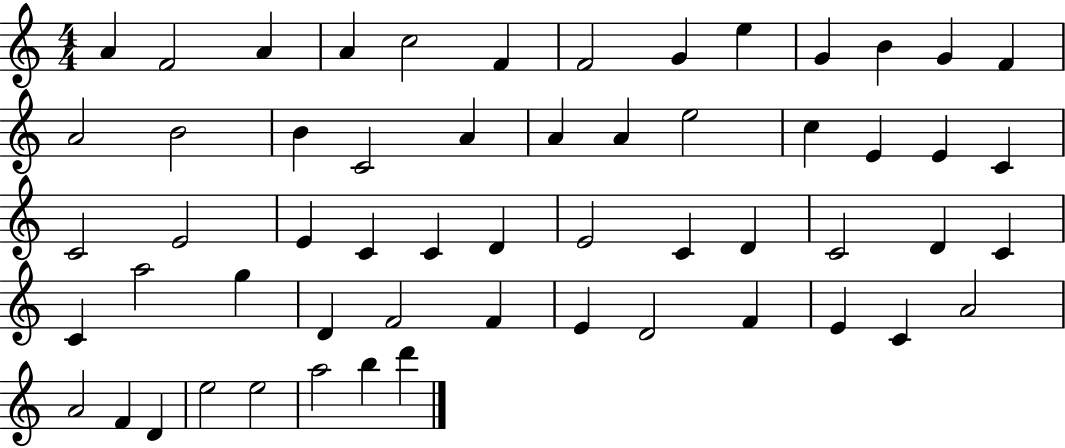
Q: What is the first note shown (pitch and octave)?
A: A4